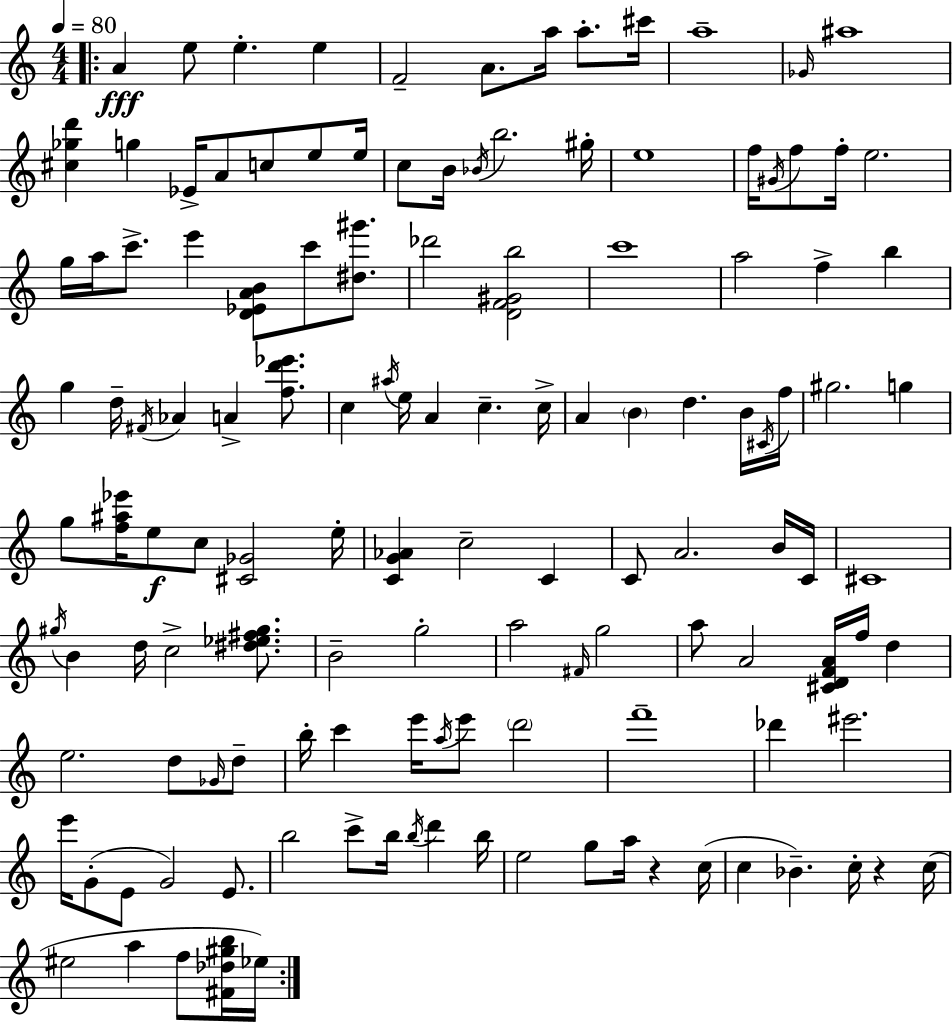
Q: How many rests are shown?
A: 2